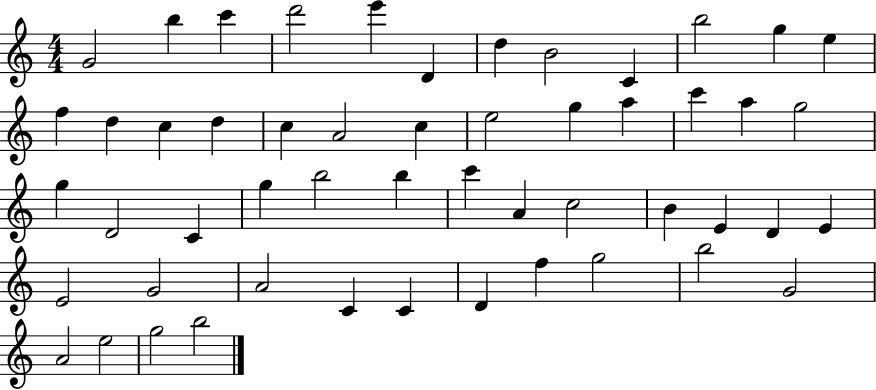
G4/h B5/q C6/q D6/h E6/q D4/q D5/q B4/h C4/q B5/h G5/q E5/q F5/q D5/q C5/q D5/q C5/q A4/h C5/q E5/h G5/q A5/q C6/q A5/q G5/h G5/q D4/h C4/q G5/q B5/h B5/q C6/q A4/q C5/h B4/q E4/q D4/q E4/q E4/h G4/h A4/h C4/q C4/q D4/q F5/q G5/h B5/h G4/h A4/h E5/h G5/h B5/h